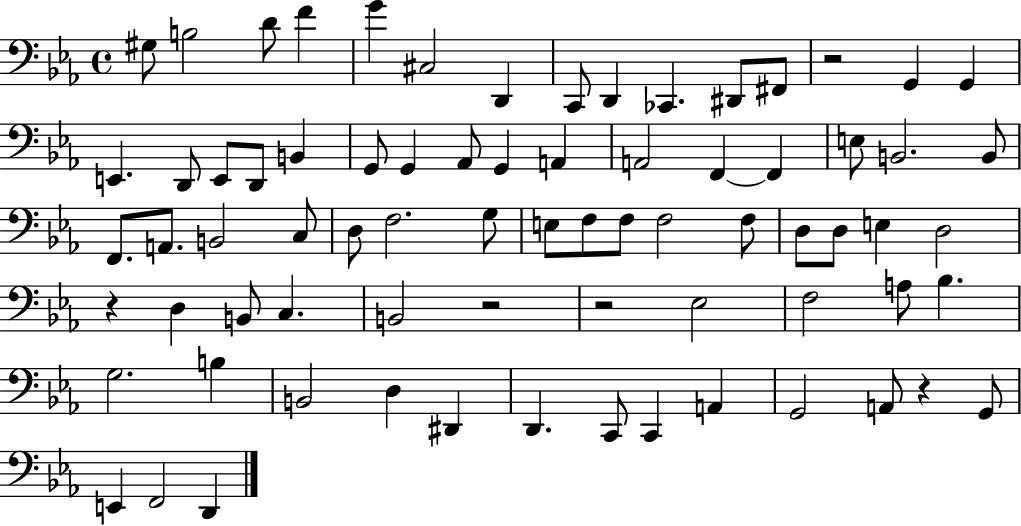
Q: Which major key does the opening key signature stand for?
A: Eb major